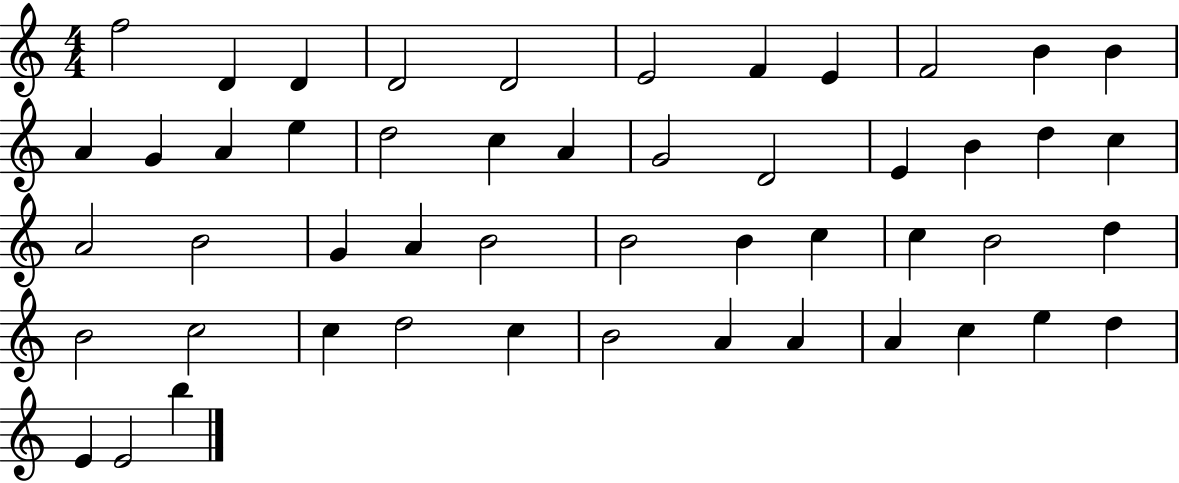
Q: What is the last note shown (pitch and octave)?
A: B5